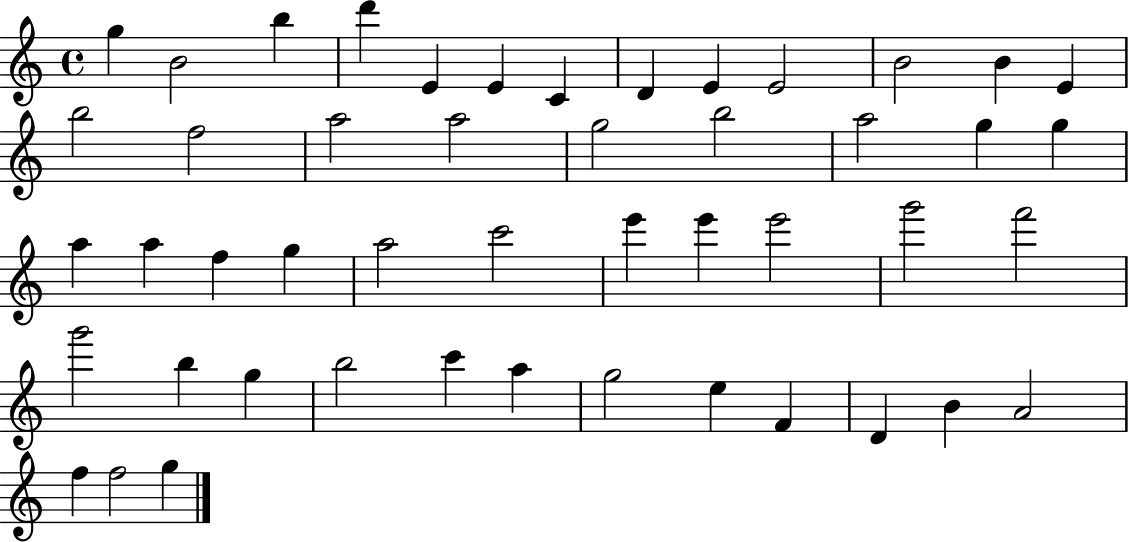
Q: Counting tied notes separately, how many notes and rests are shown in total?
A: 48